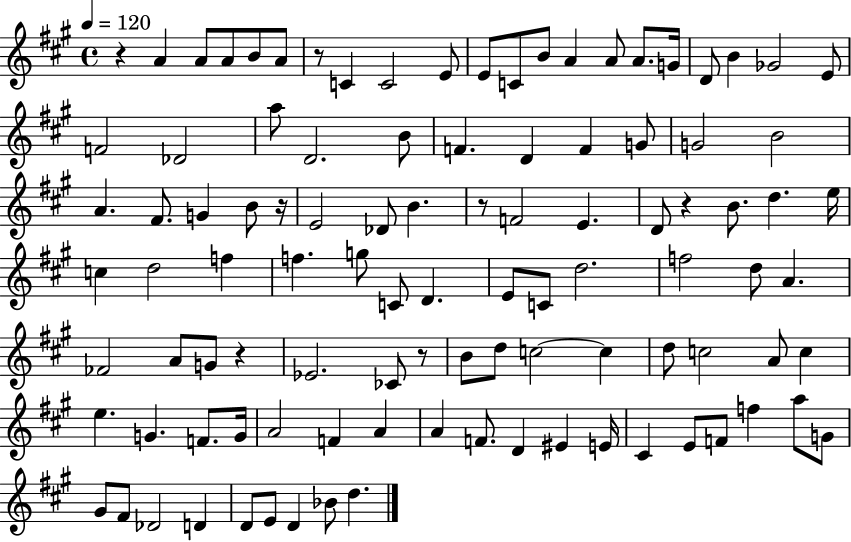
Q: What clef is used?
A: treble